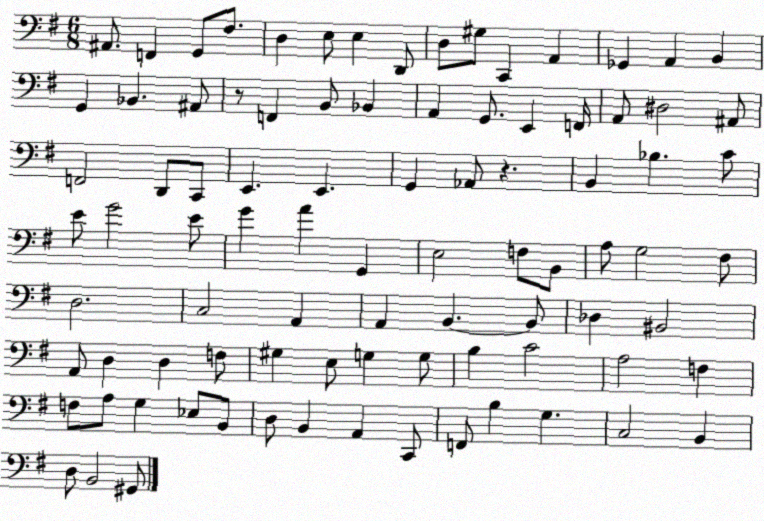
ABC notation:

X:1
T:
M:6/8
L:1/8
K:G clef=bass
^A,,3/2 =F,,2 G,, ^F,3/2 | D,2 E, E,2 D,, | D, ^G, C,,2 A,,2 | _G,,2 A,,2 B,,2 |
G,,2 _B,,3 ^A,, | z =F,,2 B,, _B,,2 | A,,2 G,,3/2 E,,2 =F,,/2 | A,, ^D,4 ^A,, |
=F,,4 D,, C,, | E,,3 E,,3 | G,,2 _A,, z3 | B,,2 _B,3 C |
E G4 E | G2 A2 G,,2 | E,4 =F, B,, | A, G,4 F, |
D,6 | C,4 A,,2 | A,,2 B,,3- B,, | _D,2 ^B,,4 |
A,, D,2 D,2 =F, | ^G,2 E, =G,2 =G, | B,2 C4 | A,4 =F,2 |
=F, A, G,2 _E, B,, | D, B,,2 A,,2 C,, | =F,, B,2 G,3 | C,4 B,,2 |
D, B,,4 ^G,, |]